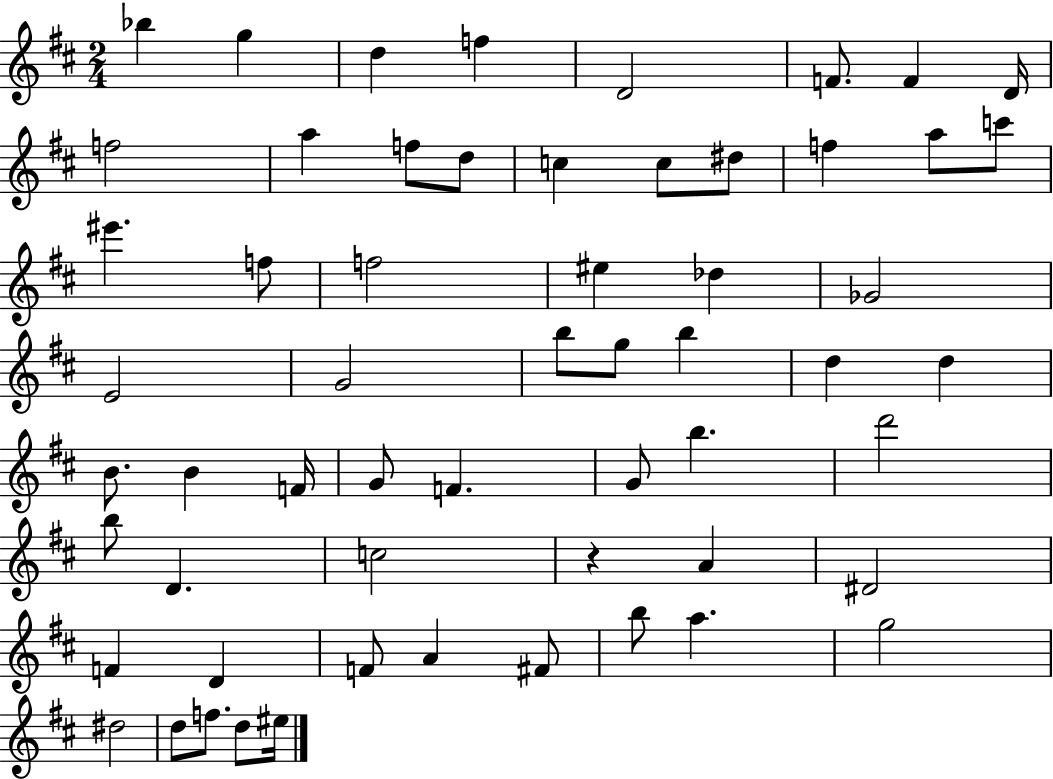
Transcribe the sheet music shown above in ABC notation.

X:1
T:
M:2/4
L:1/8
K:D
_b2 g2 | d2 =f2 | D4 | =F3/2 =F2 D/2 |
=f4 | a2 =f d | =c2 =c ^d | =f2 a =c' |
^e'3 =f | =f4 | ^e2 _d2 | _G4 |
E4 | G4 | b g b2 | d2 d2 |
B3/2 B2 =F/2 | G =F3 | G b3 | d'4 |
b D3 | =c4 | z2 A2 | ^D4 |
=F2 D2 | =F A2 ^F | b a3 | g4 |
^d4 | d =f3/2 d ^e/2 |]